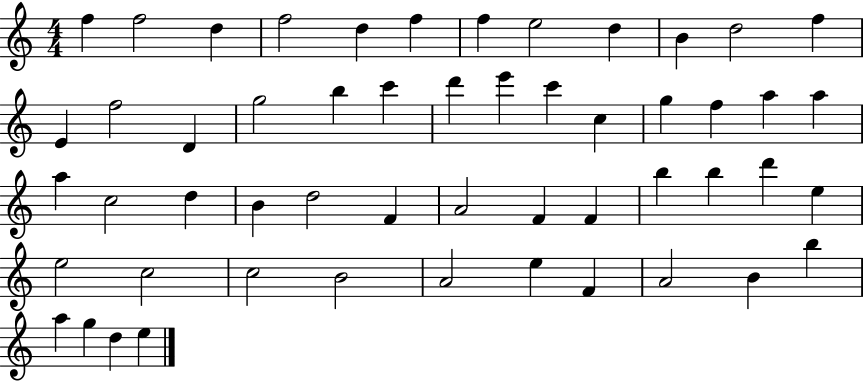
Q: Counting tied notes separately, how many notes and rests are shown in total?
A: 53